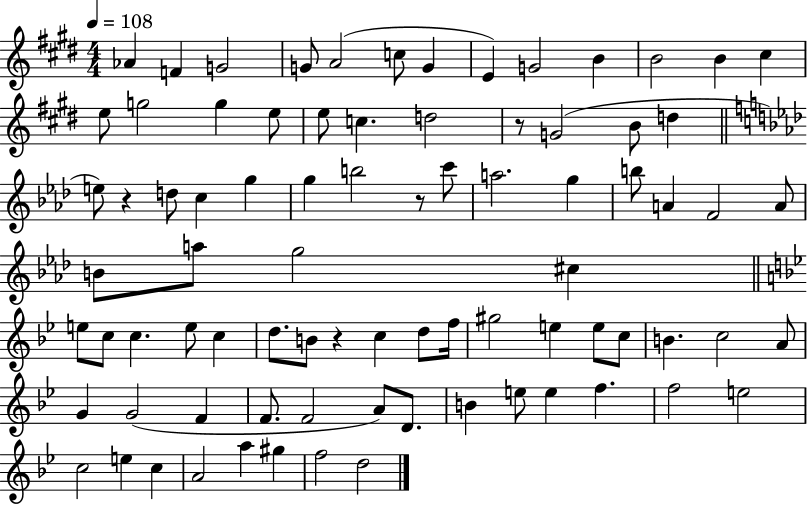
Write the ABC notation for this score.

X:1
T:
M:4/4
L:1/8
Q:1/4=108
K:E
_A2 =F2 =G4 | =G (A4 =c =G2 | E2) =G4 B2 | B4 B2 c2 |
e =g4 =g2 e | e =c3 =d4 | z (=G4 B =d2 ||
K:Fm
=e) z2 =d c2 g2 | g2 =b4 z c' | =a6 g2 | =b =A2 F4 =A |
=B =a g4 ^c2 ||
K:Bb
=e c c3 =e c2 | d3/2 =B z2 c2 d f/2 | ^g4 =e2 =e c | =B3 c4 A |
G2 (G4 F2 | F3/2 F4 A) D3/2 | =B2 =e =e2 f3 | f4 =e4 |
c4 =e2 c2 | A4 a2 ^g2 | f4 d4 |]